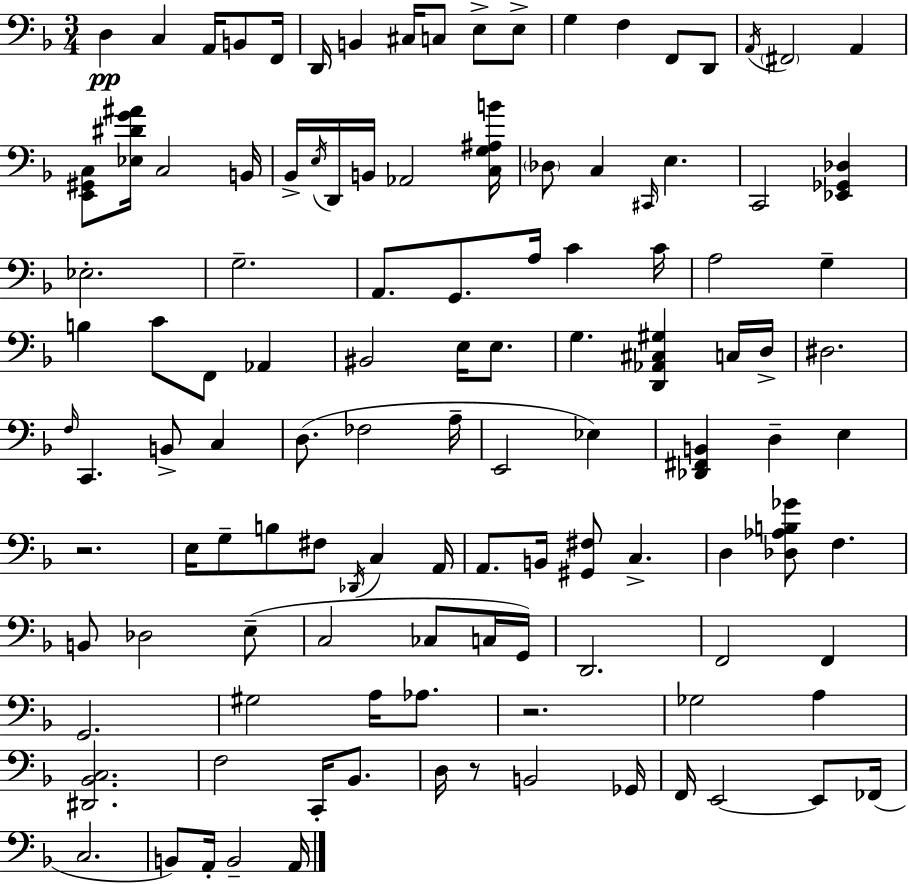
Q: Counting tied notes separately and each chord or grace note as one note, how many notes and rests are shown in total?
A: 116